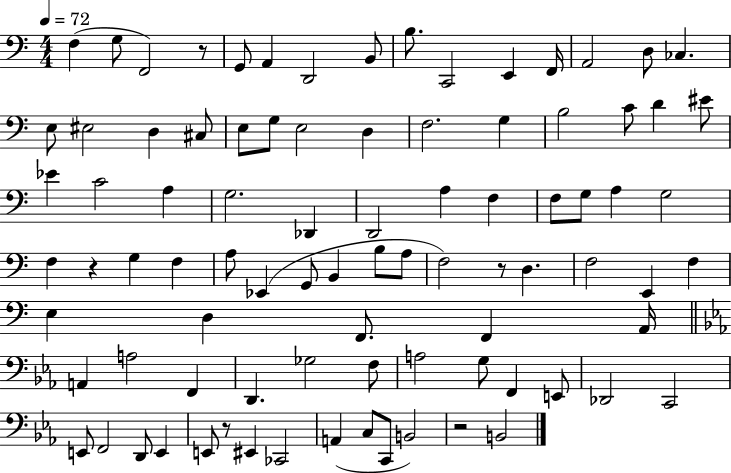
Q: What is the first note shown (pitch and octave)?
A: F3